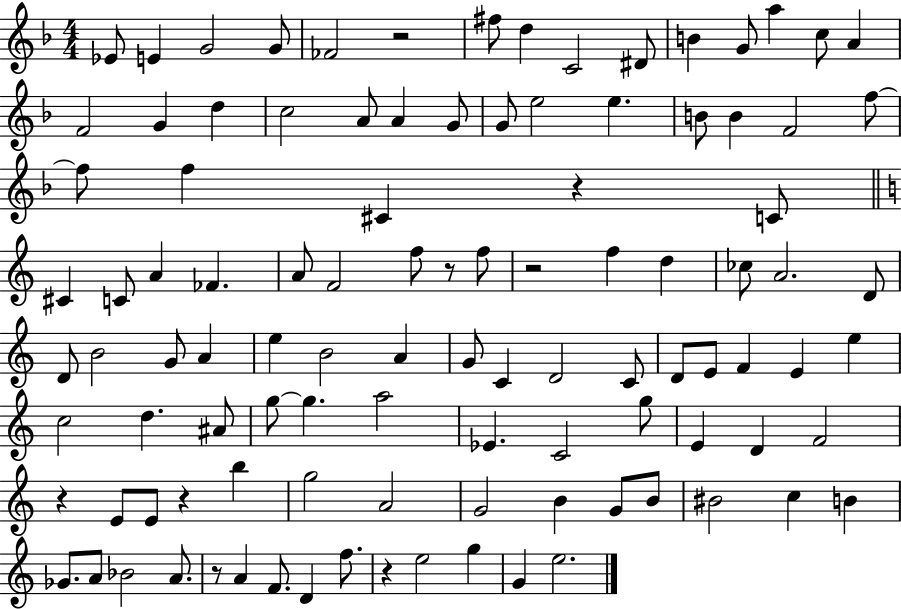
Eb4/e E4/q G4/h G4/e Fb4/h R/h F#5/e D5/q C4/h D#4/e B4/q G4/e A5/q C5/e A4/q F4/h G4/q D5/q C5/h A4/e A4/q G4/e G4/e E5/h E5/q. B4/e B4/q F4/h F5/e F5/e F5/q C#4/q R/q C4/e C#4/q C4/e A4/q Fb4/q. A4/e F4/h F5/e R/e F5/e R/h F5/q D5/q Cb5/e A4/h. D4/e D4/e B4/h G4/e A4/q E5/q B4/h A4/q G4/e C4/q D4/h C4/e D4/e E4/e F4/q E4/q E5/q C5/h D5/q. A#4/e G5/e G5/q. A5/h Eb4/q. C4/h G5/e E4/q D4/q F4/h R/q E4/e E4/e R/q B5/q G5/h A4/h G4/h B4/q G4/e B4/e B#4/h C5/q B4/q Gb4/e. A4/e Bb4/h A4/e. R/e A4/q F4/e. D4/q F5/e. R/q E5/h G5/q G4/q E5/h.